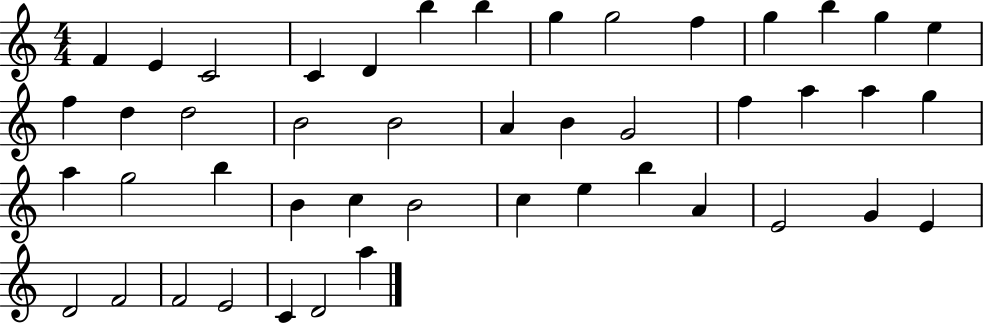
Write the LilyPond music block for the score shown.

{
  \clef treble
  \numericTimeSignature
  \time 4/4
  \key c \major
  f'4 e'4 c'2 | c'4 d'4 b''4 b''4 | g''4 g''2 f''4 | g''4 b''4 g''4 e''4 | \break f''4 d''4 d''2 | b'2 b'2 | a'4 b'4 g'2 | f''4 a''4 a''4 g''4 | \break a''4 g''2 b''4 | b'4 c''4 b'2 | c''4 e''4 b''4 a'4 | e'2 g'4 e'4 | \break d'2 f'2 | f'2 e'2 | c'4 d'2 a''4 | \bar "|."
}